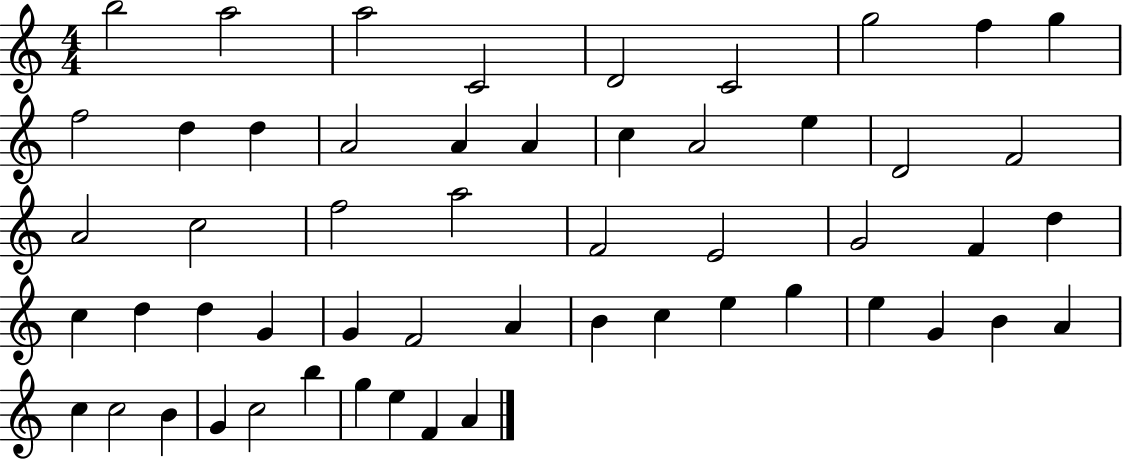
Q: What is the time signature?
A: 4/4